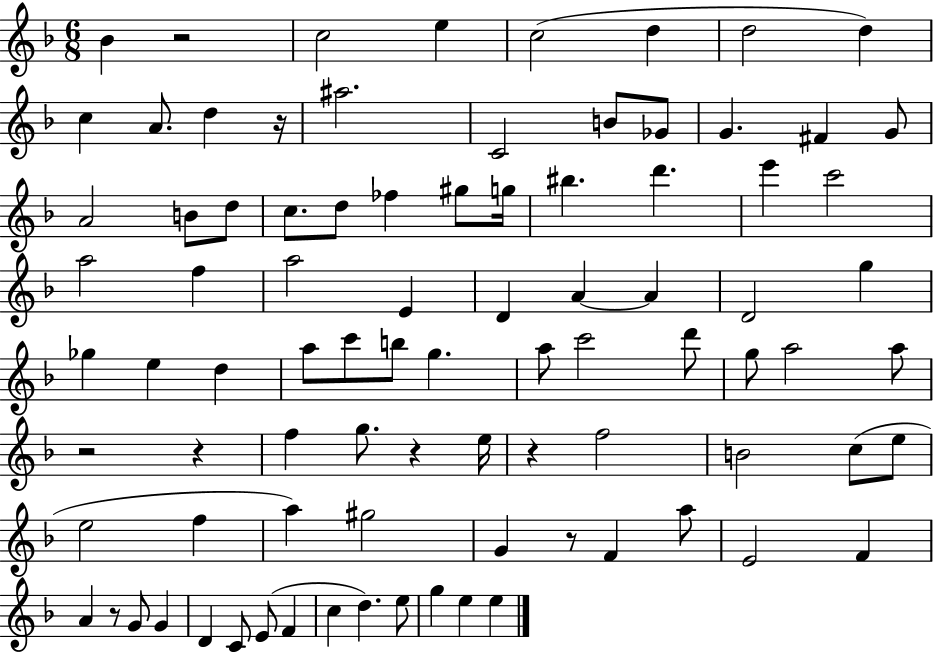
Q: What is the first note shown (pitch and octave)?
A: Bb4